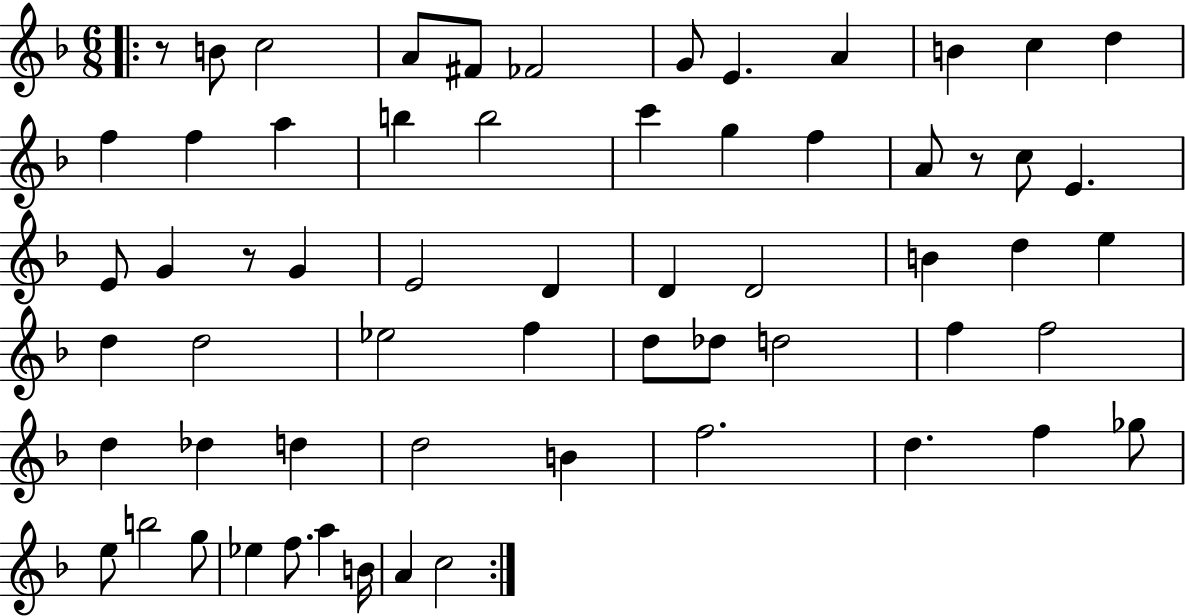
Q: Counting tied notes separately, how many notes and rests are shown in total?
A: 62